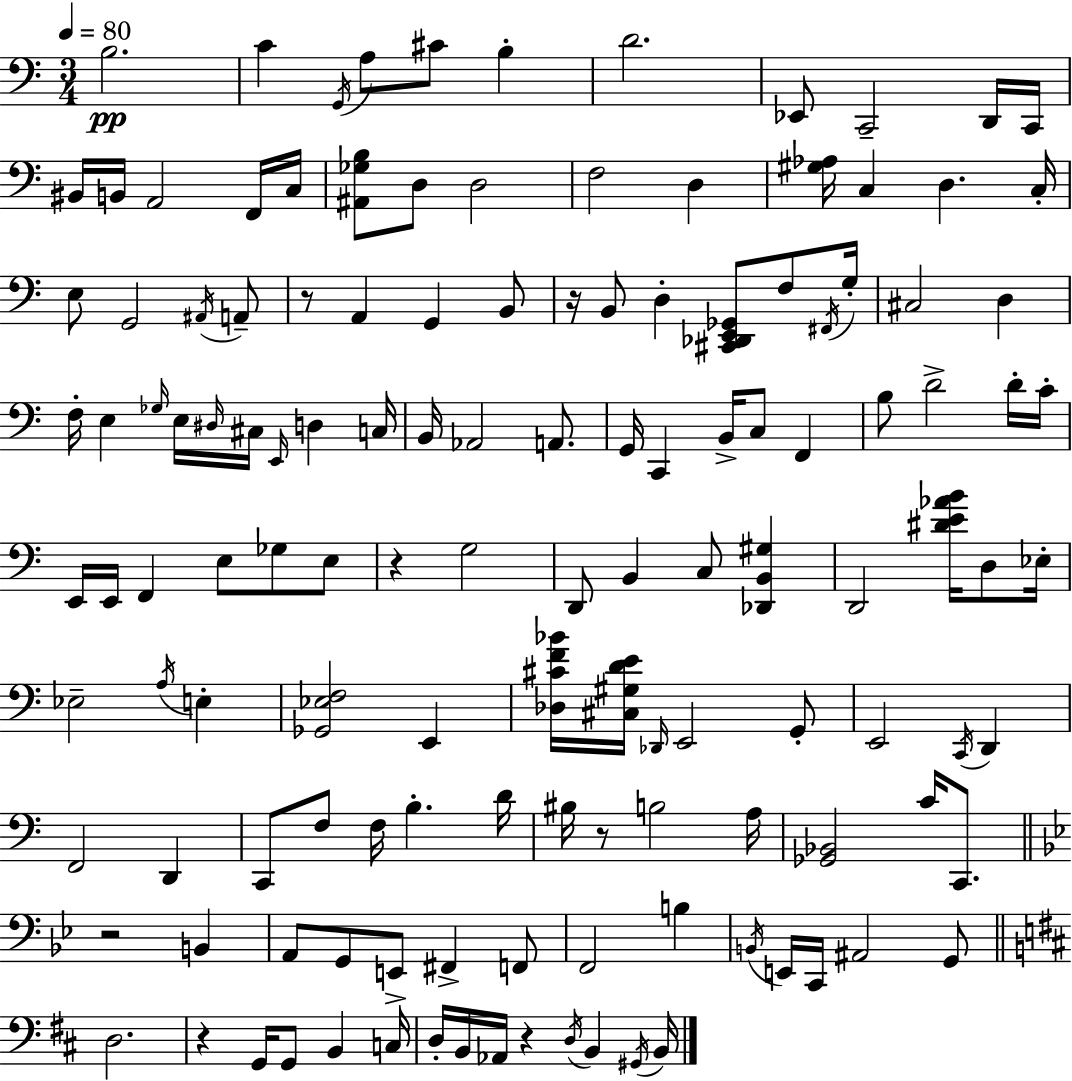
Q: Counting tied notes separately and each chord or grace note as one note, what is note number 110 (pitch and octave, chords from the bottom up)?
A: B3